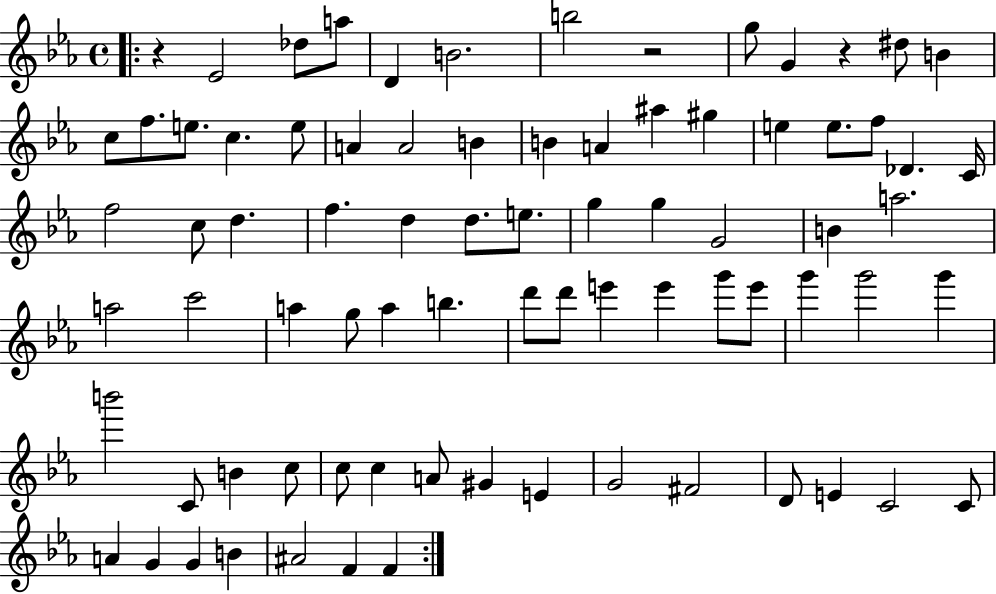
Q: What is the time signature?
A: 4/4